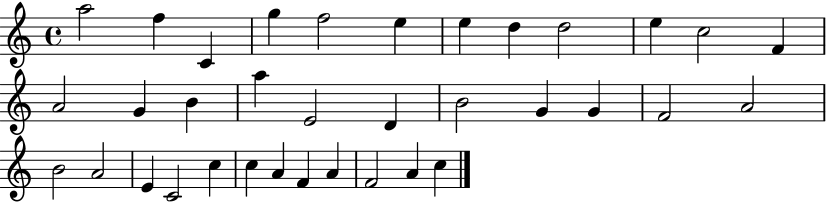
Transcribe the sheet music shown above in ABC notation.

X:1
T:
M:C
L:1/8
K:C
a4 f2 C2 | g2 f4 e2 | e2 d2 d4 | e2 c4 F2 |
A4 G2 B2 | a2 E4 D2 | B4 G2 G2 | F4 A4 |
B4 A4 | E2 C4 c2 | c2 A2 F2 A2 | F4 A2 c2 |]